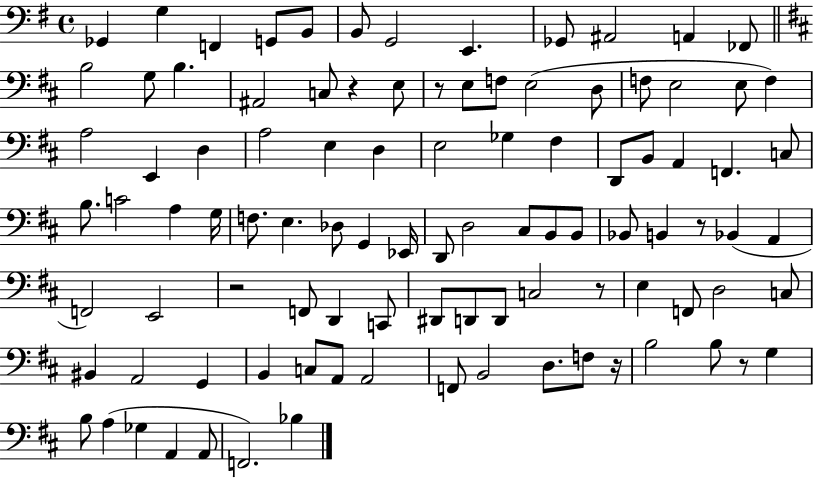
Gb2/q G3/q F2/q G2/e B2/e B2/e G2/h E2/q. Gb2/e A#2/h A2/q Fb2/e B3/h G3/e B3/q. A#2/h C3/e R/q E3/e R/e E3/e F3/e E3/h D3/e F3/e E3/h E3/e F3/q A3/h E2/q D3/q A3/h E3/q D3/q E3/h Gb3/q F#3/q D2/e B2/e A2/q F2/q. C3/e B3/e. C4/h A3/q G3/s F3/e. E3/q. Db3/e G2/q Eb2/s D2/e D3/h C#3/e B2/e B2/e Bb2/e B2/q R/e Bb2/q A2/q F2/h E2/h R/h F2/e D2/q C2/e D#2/e D2/e D2/e C3/h R/e E3/q F2/e D3/h C3/e B#2/q A2/h G2/q B2/q C3/e A2/e A2/h F2/e B2/h D3/e. F3/e R/s B3/h B3/e R/e G3/q B3/e A3/q Gb3/q A2/q A2/e F2/h. Bb3/q